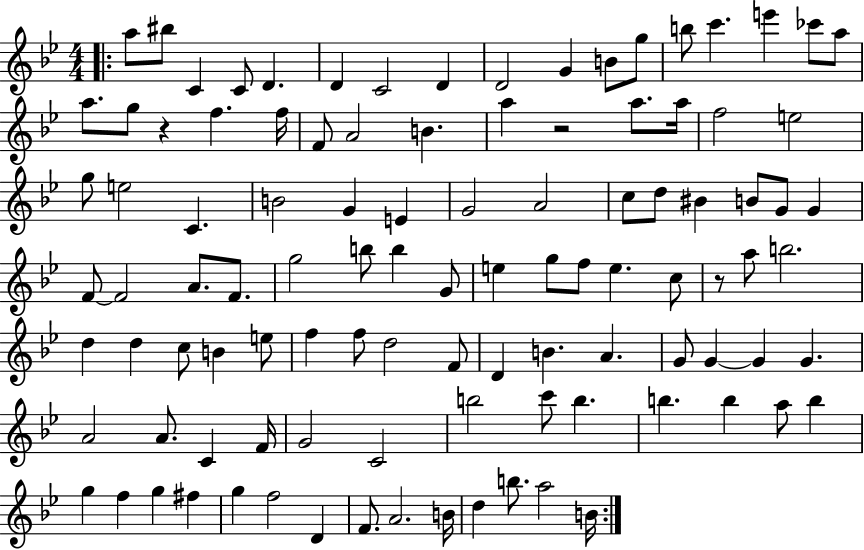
{
  \clef treble
  \numericTimeSignature
  \time 4/4
  \key bes \major
  \repeat volta 2 { \bar ".|:" a''8 bis''8 c'4 c'8 d'4. | d'4 c'2 d'4 | d'2 g'4 b'8 g''8 | b''8 c'''4. e'''4 ces'''8 a''8 | \break a''8. g''8 r4 f''4. f''16 | f'8 a'2 b'4. | a''4 r2 a''8. a''16 | f''2 e''2 | \break g''8 e''2 c'4. | b'2 g'4 e'4 | g'2 a'2 | c''8 d''8 bis'4 b'8 g'8 g'4 | \break f'8~ f'2 a'8. f'8. | g''2 b''8 b''4 g'8 | e''4 g''8 f''8 e''4. c''8 | r8 a''8 b''2. | \break d''4 d''4 c''8 b'4 e''8 | f''4 f''8 d''2 f'8 | d'4 b'4. a'4. | g'8 g'4~ g'4 g'4. | \break a'2 a'8. c'4 f'16 | g'2 c'2 | b''2 c'''8 b''4. | b''4. b''4 a''8 b''4 | \break g''4 f''4 g''4 fis''4 | g''4 f''2 d'4 | f'8. a'2. b'16 | d''4 b''8. a''2 b'16 | \break }
}